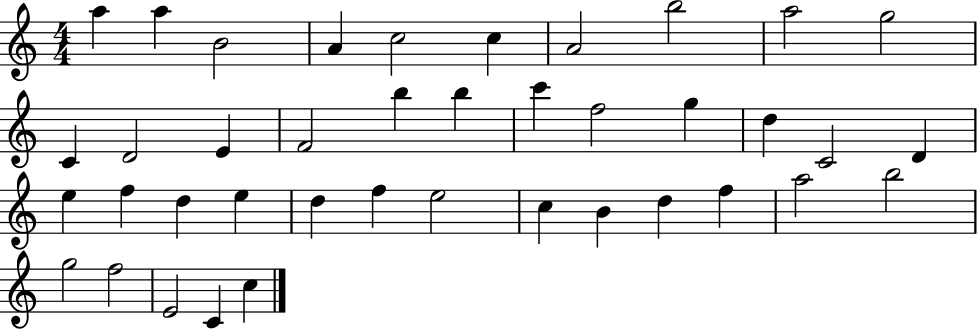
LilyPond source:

{
  \clef treble
  \numericTimeSignature
  \time 4/4
  \key c \major
  a''4 a''4 b'2 | a'4 c''2 c''4 | a'2 b''2 | a''2 g''2 | \break c'4 d'2 e'4 | f'2 b''4 b''4 | c'''4 f''2 g''4 | d''4 c'2 d'4 | \break e''4 f''4 d''4 e''4 | d''4 f''4 e''2 | c''4 b'4 d''4 f''4 | a''2 b''2 | \break g''2 f''2 | e'2 c'4 c''4 | \bar "|."
}